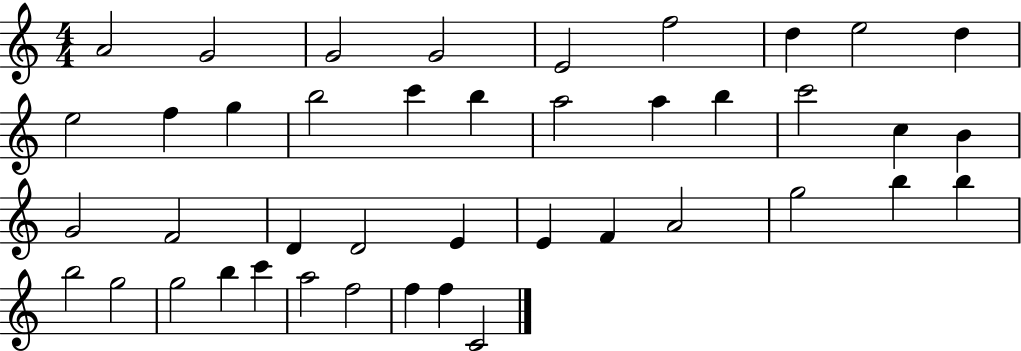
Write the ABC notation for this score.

X:1
T:
M:4/4
L:1/8
K:C
A4 G4 | G4 G4 | E4 f4 | d2 e4 d2 |
e4 f2 g2 | b4 c'2 b2 | a4 a2 b2 | c'4 c2 B2 |
G4 F4 | D2 D4 E2 | E2 F2 A4 | g4 b2 b2 |
b4 g4 | g4 b2 c'2 | a4 f4 | f2 f2 C4 |]